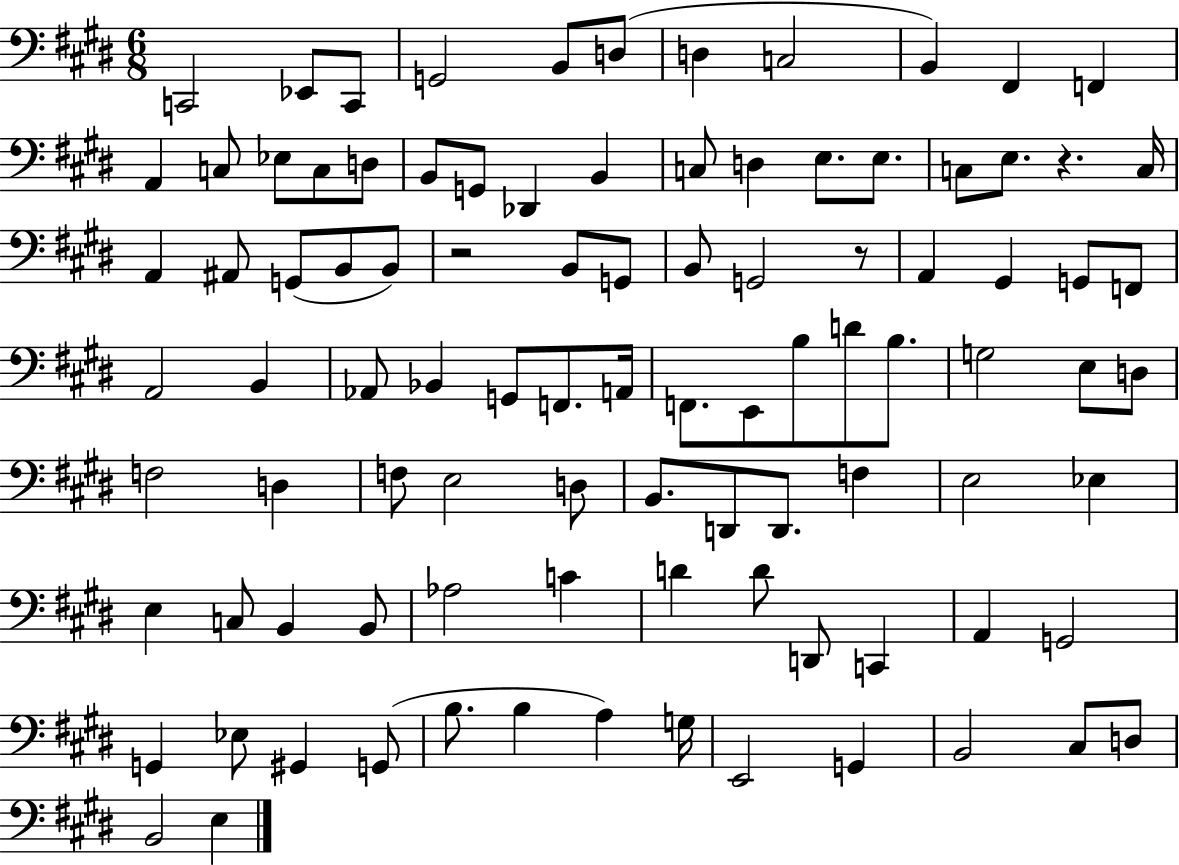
{
  \clef bass
  \numericTimeSignature
  \time 6/8
  \key e \major
  c,2 ees,8 c,8 | g,2 b,8 d8( | d4 c2 | b,4) fis,4 f,4 | \break a,4 c8 ees8 c8 d8 | b,8 g,8 des,4 b,4 | c8 d4 e8. e8. | c8 e8. r4. c16 | \break a,4 ais,8 g,8( b,8 b,8) | r2 b,8 g,8 | b,8 g,2 r8 | a,4 gis,4 g,8 f,8 | \break a,2 b,4 | aes,8 bes,4 g,8 f,8. a,16 | f,8. e,8 b8 d'8 b8. | g2 e8 d8 | \break f2 d4 | f8 e2 d8 | b,8. d,8 d,8. f4 | e2 ees4 | \break e4 c8 b,4 b,8 | aes2 c'4 | d'4 d'8 d,8 c,4 | a,4 g,2 | \break g,4 ees8 gis,4 g,8( | b8. b4 a4) g16 | e,2 g,4 | b,2 cis8 d8 | \break b,2 e4 | \bar "|."
}